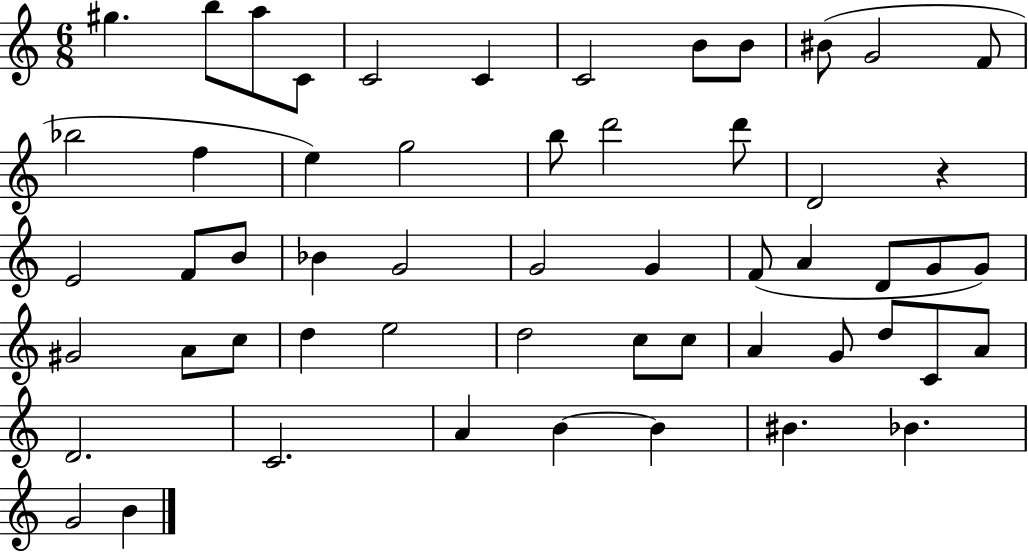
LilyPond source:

{
  \clef treble
  \numericTimeSignature
  \time 6/8
  \key c \major
  gis''4. b''8 a''8 c'8 | c'2 c'4 | c'2 b'8 b'8 | bis'8( g'2 f'8 | \break bes''2 f''4 | e''4) g''2 | b''8 d'''2 d'''8 | d'2 r4 | \break e'2 f'8 b'8 | bes'4 g'2 | g'2 g'4 | f'8( a'4 d'8 g'8 g'8) | \break gis'2 a'8 c''8 | d''4 e''2 | d''2 c''8 c''8 | a'4 g'8 d''8 c'8 a'8 | \break d'2. | c'2. | a'4 b'4~ b'4 | bis'4. bes'4. | \break g'2 b'4 | \bar "|."
}